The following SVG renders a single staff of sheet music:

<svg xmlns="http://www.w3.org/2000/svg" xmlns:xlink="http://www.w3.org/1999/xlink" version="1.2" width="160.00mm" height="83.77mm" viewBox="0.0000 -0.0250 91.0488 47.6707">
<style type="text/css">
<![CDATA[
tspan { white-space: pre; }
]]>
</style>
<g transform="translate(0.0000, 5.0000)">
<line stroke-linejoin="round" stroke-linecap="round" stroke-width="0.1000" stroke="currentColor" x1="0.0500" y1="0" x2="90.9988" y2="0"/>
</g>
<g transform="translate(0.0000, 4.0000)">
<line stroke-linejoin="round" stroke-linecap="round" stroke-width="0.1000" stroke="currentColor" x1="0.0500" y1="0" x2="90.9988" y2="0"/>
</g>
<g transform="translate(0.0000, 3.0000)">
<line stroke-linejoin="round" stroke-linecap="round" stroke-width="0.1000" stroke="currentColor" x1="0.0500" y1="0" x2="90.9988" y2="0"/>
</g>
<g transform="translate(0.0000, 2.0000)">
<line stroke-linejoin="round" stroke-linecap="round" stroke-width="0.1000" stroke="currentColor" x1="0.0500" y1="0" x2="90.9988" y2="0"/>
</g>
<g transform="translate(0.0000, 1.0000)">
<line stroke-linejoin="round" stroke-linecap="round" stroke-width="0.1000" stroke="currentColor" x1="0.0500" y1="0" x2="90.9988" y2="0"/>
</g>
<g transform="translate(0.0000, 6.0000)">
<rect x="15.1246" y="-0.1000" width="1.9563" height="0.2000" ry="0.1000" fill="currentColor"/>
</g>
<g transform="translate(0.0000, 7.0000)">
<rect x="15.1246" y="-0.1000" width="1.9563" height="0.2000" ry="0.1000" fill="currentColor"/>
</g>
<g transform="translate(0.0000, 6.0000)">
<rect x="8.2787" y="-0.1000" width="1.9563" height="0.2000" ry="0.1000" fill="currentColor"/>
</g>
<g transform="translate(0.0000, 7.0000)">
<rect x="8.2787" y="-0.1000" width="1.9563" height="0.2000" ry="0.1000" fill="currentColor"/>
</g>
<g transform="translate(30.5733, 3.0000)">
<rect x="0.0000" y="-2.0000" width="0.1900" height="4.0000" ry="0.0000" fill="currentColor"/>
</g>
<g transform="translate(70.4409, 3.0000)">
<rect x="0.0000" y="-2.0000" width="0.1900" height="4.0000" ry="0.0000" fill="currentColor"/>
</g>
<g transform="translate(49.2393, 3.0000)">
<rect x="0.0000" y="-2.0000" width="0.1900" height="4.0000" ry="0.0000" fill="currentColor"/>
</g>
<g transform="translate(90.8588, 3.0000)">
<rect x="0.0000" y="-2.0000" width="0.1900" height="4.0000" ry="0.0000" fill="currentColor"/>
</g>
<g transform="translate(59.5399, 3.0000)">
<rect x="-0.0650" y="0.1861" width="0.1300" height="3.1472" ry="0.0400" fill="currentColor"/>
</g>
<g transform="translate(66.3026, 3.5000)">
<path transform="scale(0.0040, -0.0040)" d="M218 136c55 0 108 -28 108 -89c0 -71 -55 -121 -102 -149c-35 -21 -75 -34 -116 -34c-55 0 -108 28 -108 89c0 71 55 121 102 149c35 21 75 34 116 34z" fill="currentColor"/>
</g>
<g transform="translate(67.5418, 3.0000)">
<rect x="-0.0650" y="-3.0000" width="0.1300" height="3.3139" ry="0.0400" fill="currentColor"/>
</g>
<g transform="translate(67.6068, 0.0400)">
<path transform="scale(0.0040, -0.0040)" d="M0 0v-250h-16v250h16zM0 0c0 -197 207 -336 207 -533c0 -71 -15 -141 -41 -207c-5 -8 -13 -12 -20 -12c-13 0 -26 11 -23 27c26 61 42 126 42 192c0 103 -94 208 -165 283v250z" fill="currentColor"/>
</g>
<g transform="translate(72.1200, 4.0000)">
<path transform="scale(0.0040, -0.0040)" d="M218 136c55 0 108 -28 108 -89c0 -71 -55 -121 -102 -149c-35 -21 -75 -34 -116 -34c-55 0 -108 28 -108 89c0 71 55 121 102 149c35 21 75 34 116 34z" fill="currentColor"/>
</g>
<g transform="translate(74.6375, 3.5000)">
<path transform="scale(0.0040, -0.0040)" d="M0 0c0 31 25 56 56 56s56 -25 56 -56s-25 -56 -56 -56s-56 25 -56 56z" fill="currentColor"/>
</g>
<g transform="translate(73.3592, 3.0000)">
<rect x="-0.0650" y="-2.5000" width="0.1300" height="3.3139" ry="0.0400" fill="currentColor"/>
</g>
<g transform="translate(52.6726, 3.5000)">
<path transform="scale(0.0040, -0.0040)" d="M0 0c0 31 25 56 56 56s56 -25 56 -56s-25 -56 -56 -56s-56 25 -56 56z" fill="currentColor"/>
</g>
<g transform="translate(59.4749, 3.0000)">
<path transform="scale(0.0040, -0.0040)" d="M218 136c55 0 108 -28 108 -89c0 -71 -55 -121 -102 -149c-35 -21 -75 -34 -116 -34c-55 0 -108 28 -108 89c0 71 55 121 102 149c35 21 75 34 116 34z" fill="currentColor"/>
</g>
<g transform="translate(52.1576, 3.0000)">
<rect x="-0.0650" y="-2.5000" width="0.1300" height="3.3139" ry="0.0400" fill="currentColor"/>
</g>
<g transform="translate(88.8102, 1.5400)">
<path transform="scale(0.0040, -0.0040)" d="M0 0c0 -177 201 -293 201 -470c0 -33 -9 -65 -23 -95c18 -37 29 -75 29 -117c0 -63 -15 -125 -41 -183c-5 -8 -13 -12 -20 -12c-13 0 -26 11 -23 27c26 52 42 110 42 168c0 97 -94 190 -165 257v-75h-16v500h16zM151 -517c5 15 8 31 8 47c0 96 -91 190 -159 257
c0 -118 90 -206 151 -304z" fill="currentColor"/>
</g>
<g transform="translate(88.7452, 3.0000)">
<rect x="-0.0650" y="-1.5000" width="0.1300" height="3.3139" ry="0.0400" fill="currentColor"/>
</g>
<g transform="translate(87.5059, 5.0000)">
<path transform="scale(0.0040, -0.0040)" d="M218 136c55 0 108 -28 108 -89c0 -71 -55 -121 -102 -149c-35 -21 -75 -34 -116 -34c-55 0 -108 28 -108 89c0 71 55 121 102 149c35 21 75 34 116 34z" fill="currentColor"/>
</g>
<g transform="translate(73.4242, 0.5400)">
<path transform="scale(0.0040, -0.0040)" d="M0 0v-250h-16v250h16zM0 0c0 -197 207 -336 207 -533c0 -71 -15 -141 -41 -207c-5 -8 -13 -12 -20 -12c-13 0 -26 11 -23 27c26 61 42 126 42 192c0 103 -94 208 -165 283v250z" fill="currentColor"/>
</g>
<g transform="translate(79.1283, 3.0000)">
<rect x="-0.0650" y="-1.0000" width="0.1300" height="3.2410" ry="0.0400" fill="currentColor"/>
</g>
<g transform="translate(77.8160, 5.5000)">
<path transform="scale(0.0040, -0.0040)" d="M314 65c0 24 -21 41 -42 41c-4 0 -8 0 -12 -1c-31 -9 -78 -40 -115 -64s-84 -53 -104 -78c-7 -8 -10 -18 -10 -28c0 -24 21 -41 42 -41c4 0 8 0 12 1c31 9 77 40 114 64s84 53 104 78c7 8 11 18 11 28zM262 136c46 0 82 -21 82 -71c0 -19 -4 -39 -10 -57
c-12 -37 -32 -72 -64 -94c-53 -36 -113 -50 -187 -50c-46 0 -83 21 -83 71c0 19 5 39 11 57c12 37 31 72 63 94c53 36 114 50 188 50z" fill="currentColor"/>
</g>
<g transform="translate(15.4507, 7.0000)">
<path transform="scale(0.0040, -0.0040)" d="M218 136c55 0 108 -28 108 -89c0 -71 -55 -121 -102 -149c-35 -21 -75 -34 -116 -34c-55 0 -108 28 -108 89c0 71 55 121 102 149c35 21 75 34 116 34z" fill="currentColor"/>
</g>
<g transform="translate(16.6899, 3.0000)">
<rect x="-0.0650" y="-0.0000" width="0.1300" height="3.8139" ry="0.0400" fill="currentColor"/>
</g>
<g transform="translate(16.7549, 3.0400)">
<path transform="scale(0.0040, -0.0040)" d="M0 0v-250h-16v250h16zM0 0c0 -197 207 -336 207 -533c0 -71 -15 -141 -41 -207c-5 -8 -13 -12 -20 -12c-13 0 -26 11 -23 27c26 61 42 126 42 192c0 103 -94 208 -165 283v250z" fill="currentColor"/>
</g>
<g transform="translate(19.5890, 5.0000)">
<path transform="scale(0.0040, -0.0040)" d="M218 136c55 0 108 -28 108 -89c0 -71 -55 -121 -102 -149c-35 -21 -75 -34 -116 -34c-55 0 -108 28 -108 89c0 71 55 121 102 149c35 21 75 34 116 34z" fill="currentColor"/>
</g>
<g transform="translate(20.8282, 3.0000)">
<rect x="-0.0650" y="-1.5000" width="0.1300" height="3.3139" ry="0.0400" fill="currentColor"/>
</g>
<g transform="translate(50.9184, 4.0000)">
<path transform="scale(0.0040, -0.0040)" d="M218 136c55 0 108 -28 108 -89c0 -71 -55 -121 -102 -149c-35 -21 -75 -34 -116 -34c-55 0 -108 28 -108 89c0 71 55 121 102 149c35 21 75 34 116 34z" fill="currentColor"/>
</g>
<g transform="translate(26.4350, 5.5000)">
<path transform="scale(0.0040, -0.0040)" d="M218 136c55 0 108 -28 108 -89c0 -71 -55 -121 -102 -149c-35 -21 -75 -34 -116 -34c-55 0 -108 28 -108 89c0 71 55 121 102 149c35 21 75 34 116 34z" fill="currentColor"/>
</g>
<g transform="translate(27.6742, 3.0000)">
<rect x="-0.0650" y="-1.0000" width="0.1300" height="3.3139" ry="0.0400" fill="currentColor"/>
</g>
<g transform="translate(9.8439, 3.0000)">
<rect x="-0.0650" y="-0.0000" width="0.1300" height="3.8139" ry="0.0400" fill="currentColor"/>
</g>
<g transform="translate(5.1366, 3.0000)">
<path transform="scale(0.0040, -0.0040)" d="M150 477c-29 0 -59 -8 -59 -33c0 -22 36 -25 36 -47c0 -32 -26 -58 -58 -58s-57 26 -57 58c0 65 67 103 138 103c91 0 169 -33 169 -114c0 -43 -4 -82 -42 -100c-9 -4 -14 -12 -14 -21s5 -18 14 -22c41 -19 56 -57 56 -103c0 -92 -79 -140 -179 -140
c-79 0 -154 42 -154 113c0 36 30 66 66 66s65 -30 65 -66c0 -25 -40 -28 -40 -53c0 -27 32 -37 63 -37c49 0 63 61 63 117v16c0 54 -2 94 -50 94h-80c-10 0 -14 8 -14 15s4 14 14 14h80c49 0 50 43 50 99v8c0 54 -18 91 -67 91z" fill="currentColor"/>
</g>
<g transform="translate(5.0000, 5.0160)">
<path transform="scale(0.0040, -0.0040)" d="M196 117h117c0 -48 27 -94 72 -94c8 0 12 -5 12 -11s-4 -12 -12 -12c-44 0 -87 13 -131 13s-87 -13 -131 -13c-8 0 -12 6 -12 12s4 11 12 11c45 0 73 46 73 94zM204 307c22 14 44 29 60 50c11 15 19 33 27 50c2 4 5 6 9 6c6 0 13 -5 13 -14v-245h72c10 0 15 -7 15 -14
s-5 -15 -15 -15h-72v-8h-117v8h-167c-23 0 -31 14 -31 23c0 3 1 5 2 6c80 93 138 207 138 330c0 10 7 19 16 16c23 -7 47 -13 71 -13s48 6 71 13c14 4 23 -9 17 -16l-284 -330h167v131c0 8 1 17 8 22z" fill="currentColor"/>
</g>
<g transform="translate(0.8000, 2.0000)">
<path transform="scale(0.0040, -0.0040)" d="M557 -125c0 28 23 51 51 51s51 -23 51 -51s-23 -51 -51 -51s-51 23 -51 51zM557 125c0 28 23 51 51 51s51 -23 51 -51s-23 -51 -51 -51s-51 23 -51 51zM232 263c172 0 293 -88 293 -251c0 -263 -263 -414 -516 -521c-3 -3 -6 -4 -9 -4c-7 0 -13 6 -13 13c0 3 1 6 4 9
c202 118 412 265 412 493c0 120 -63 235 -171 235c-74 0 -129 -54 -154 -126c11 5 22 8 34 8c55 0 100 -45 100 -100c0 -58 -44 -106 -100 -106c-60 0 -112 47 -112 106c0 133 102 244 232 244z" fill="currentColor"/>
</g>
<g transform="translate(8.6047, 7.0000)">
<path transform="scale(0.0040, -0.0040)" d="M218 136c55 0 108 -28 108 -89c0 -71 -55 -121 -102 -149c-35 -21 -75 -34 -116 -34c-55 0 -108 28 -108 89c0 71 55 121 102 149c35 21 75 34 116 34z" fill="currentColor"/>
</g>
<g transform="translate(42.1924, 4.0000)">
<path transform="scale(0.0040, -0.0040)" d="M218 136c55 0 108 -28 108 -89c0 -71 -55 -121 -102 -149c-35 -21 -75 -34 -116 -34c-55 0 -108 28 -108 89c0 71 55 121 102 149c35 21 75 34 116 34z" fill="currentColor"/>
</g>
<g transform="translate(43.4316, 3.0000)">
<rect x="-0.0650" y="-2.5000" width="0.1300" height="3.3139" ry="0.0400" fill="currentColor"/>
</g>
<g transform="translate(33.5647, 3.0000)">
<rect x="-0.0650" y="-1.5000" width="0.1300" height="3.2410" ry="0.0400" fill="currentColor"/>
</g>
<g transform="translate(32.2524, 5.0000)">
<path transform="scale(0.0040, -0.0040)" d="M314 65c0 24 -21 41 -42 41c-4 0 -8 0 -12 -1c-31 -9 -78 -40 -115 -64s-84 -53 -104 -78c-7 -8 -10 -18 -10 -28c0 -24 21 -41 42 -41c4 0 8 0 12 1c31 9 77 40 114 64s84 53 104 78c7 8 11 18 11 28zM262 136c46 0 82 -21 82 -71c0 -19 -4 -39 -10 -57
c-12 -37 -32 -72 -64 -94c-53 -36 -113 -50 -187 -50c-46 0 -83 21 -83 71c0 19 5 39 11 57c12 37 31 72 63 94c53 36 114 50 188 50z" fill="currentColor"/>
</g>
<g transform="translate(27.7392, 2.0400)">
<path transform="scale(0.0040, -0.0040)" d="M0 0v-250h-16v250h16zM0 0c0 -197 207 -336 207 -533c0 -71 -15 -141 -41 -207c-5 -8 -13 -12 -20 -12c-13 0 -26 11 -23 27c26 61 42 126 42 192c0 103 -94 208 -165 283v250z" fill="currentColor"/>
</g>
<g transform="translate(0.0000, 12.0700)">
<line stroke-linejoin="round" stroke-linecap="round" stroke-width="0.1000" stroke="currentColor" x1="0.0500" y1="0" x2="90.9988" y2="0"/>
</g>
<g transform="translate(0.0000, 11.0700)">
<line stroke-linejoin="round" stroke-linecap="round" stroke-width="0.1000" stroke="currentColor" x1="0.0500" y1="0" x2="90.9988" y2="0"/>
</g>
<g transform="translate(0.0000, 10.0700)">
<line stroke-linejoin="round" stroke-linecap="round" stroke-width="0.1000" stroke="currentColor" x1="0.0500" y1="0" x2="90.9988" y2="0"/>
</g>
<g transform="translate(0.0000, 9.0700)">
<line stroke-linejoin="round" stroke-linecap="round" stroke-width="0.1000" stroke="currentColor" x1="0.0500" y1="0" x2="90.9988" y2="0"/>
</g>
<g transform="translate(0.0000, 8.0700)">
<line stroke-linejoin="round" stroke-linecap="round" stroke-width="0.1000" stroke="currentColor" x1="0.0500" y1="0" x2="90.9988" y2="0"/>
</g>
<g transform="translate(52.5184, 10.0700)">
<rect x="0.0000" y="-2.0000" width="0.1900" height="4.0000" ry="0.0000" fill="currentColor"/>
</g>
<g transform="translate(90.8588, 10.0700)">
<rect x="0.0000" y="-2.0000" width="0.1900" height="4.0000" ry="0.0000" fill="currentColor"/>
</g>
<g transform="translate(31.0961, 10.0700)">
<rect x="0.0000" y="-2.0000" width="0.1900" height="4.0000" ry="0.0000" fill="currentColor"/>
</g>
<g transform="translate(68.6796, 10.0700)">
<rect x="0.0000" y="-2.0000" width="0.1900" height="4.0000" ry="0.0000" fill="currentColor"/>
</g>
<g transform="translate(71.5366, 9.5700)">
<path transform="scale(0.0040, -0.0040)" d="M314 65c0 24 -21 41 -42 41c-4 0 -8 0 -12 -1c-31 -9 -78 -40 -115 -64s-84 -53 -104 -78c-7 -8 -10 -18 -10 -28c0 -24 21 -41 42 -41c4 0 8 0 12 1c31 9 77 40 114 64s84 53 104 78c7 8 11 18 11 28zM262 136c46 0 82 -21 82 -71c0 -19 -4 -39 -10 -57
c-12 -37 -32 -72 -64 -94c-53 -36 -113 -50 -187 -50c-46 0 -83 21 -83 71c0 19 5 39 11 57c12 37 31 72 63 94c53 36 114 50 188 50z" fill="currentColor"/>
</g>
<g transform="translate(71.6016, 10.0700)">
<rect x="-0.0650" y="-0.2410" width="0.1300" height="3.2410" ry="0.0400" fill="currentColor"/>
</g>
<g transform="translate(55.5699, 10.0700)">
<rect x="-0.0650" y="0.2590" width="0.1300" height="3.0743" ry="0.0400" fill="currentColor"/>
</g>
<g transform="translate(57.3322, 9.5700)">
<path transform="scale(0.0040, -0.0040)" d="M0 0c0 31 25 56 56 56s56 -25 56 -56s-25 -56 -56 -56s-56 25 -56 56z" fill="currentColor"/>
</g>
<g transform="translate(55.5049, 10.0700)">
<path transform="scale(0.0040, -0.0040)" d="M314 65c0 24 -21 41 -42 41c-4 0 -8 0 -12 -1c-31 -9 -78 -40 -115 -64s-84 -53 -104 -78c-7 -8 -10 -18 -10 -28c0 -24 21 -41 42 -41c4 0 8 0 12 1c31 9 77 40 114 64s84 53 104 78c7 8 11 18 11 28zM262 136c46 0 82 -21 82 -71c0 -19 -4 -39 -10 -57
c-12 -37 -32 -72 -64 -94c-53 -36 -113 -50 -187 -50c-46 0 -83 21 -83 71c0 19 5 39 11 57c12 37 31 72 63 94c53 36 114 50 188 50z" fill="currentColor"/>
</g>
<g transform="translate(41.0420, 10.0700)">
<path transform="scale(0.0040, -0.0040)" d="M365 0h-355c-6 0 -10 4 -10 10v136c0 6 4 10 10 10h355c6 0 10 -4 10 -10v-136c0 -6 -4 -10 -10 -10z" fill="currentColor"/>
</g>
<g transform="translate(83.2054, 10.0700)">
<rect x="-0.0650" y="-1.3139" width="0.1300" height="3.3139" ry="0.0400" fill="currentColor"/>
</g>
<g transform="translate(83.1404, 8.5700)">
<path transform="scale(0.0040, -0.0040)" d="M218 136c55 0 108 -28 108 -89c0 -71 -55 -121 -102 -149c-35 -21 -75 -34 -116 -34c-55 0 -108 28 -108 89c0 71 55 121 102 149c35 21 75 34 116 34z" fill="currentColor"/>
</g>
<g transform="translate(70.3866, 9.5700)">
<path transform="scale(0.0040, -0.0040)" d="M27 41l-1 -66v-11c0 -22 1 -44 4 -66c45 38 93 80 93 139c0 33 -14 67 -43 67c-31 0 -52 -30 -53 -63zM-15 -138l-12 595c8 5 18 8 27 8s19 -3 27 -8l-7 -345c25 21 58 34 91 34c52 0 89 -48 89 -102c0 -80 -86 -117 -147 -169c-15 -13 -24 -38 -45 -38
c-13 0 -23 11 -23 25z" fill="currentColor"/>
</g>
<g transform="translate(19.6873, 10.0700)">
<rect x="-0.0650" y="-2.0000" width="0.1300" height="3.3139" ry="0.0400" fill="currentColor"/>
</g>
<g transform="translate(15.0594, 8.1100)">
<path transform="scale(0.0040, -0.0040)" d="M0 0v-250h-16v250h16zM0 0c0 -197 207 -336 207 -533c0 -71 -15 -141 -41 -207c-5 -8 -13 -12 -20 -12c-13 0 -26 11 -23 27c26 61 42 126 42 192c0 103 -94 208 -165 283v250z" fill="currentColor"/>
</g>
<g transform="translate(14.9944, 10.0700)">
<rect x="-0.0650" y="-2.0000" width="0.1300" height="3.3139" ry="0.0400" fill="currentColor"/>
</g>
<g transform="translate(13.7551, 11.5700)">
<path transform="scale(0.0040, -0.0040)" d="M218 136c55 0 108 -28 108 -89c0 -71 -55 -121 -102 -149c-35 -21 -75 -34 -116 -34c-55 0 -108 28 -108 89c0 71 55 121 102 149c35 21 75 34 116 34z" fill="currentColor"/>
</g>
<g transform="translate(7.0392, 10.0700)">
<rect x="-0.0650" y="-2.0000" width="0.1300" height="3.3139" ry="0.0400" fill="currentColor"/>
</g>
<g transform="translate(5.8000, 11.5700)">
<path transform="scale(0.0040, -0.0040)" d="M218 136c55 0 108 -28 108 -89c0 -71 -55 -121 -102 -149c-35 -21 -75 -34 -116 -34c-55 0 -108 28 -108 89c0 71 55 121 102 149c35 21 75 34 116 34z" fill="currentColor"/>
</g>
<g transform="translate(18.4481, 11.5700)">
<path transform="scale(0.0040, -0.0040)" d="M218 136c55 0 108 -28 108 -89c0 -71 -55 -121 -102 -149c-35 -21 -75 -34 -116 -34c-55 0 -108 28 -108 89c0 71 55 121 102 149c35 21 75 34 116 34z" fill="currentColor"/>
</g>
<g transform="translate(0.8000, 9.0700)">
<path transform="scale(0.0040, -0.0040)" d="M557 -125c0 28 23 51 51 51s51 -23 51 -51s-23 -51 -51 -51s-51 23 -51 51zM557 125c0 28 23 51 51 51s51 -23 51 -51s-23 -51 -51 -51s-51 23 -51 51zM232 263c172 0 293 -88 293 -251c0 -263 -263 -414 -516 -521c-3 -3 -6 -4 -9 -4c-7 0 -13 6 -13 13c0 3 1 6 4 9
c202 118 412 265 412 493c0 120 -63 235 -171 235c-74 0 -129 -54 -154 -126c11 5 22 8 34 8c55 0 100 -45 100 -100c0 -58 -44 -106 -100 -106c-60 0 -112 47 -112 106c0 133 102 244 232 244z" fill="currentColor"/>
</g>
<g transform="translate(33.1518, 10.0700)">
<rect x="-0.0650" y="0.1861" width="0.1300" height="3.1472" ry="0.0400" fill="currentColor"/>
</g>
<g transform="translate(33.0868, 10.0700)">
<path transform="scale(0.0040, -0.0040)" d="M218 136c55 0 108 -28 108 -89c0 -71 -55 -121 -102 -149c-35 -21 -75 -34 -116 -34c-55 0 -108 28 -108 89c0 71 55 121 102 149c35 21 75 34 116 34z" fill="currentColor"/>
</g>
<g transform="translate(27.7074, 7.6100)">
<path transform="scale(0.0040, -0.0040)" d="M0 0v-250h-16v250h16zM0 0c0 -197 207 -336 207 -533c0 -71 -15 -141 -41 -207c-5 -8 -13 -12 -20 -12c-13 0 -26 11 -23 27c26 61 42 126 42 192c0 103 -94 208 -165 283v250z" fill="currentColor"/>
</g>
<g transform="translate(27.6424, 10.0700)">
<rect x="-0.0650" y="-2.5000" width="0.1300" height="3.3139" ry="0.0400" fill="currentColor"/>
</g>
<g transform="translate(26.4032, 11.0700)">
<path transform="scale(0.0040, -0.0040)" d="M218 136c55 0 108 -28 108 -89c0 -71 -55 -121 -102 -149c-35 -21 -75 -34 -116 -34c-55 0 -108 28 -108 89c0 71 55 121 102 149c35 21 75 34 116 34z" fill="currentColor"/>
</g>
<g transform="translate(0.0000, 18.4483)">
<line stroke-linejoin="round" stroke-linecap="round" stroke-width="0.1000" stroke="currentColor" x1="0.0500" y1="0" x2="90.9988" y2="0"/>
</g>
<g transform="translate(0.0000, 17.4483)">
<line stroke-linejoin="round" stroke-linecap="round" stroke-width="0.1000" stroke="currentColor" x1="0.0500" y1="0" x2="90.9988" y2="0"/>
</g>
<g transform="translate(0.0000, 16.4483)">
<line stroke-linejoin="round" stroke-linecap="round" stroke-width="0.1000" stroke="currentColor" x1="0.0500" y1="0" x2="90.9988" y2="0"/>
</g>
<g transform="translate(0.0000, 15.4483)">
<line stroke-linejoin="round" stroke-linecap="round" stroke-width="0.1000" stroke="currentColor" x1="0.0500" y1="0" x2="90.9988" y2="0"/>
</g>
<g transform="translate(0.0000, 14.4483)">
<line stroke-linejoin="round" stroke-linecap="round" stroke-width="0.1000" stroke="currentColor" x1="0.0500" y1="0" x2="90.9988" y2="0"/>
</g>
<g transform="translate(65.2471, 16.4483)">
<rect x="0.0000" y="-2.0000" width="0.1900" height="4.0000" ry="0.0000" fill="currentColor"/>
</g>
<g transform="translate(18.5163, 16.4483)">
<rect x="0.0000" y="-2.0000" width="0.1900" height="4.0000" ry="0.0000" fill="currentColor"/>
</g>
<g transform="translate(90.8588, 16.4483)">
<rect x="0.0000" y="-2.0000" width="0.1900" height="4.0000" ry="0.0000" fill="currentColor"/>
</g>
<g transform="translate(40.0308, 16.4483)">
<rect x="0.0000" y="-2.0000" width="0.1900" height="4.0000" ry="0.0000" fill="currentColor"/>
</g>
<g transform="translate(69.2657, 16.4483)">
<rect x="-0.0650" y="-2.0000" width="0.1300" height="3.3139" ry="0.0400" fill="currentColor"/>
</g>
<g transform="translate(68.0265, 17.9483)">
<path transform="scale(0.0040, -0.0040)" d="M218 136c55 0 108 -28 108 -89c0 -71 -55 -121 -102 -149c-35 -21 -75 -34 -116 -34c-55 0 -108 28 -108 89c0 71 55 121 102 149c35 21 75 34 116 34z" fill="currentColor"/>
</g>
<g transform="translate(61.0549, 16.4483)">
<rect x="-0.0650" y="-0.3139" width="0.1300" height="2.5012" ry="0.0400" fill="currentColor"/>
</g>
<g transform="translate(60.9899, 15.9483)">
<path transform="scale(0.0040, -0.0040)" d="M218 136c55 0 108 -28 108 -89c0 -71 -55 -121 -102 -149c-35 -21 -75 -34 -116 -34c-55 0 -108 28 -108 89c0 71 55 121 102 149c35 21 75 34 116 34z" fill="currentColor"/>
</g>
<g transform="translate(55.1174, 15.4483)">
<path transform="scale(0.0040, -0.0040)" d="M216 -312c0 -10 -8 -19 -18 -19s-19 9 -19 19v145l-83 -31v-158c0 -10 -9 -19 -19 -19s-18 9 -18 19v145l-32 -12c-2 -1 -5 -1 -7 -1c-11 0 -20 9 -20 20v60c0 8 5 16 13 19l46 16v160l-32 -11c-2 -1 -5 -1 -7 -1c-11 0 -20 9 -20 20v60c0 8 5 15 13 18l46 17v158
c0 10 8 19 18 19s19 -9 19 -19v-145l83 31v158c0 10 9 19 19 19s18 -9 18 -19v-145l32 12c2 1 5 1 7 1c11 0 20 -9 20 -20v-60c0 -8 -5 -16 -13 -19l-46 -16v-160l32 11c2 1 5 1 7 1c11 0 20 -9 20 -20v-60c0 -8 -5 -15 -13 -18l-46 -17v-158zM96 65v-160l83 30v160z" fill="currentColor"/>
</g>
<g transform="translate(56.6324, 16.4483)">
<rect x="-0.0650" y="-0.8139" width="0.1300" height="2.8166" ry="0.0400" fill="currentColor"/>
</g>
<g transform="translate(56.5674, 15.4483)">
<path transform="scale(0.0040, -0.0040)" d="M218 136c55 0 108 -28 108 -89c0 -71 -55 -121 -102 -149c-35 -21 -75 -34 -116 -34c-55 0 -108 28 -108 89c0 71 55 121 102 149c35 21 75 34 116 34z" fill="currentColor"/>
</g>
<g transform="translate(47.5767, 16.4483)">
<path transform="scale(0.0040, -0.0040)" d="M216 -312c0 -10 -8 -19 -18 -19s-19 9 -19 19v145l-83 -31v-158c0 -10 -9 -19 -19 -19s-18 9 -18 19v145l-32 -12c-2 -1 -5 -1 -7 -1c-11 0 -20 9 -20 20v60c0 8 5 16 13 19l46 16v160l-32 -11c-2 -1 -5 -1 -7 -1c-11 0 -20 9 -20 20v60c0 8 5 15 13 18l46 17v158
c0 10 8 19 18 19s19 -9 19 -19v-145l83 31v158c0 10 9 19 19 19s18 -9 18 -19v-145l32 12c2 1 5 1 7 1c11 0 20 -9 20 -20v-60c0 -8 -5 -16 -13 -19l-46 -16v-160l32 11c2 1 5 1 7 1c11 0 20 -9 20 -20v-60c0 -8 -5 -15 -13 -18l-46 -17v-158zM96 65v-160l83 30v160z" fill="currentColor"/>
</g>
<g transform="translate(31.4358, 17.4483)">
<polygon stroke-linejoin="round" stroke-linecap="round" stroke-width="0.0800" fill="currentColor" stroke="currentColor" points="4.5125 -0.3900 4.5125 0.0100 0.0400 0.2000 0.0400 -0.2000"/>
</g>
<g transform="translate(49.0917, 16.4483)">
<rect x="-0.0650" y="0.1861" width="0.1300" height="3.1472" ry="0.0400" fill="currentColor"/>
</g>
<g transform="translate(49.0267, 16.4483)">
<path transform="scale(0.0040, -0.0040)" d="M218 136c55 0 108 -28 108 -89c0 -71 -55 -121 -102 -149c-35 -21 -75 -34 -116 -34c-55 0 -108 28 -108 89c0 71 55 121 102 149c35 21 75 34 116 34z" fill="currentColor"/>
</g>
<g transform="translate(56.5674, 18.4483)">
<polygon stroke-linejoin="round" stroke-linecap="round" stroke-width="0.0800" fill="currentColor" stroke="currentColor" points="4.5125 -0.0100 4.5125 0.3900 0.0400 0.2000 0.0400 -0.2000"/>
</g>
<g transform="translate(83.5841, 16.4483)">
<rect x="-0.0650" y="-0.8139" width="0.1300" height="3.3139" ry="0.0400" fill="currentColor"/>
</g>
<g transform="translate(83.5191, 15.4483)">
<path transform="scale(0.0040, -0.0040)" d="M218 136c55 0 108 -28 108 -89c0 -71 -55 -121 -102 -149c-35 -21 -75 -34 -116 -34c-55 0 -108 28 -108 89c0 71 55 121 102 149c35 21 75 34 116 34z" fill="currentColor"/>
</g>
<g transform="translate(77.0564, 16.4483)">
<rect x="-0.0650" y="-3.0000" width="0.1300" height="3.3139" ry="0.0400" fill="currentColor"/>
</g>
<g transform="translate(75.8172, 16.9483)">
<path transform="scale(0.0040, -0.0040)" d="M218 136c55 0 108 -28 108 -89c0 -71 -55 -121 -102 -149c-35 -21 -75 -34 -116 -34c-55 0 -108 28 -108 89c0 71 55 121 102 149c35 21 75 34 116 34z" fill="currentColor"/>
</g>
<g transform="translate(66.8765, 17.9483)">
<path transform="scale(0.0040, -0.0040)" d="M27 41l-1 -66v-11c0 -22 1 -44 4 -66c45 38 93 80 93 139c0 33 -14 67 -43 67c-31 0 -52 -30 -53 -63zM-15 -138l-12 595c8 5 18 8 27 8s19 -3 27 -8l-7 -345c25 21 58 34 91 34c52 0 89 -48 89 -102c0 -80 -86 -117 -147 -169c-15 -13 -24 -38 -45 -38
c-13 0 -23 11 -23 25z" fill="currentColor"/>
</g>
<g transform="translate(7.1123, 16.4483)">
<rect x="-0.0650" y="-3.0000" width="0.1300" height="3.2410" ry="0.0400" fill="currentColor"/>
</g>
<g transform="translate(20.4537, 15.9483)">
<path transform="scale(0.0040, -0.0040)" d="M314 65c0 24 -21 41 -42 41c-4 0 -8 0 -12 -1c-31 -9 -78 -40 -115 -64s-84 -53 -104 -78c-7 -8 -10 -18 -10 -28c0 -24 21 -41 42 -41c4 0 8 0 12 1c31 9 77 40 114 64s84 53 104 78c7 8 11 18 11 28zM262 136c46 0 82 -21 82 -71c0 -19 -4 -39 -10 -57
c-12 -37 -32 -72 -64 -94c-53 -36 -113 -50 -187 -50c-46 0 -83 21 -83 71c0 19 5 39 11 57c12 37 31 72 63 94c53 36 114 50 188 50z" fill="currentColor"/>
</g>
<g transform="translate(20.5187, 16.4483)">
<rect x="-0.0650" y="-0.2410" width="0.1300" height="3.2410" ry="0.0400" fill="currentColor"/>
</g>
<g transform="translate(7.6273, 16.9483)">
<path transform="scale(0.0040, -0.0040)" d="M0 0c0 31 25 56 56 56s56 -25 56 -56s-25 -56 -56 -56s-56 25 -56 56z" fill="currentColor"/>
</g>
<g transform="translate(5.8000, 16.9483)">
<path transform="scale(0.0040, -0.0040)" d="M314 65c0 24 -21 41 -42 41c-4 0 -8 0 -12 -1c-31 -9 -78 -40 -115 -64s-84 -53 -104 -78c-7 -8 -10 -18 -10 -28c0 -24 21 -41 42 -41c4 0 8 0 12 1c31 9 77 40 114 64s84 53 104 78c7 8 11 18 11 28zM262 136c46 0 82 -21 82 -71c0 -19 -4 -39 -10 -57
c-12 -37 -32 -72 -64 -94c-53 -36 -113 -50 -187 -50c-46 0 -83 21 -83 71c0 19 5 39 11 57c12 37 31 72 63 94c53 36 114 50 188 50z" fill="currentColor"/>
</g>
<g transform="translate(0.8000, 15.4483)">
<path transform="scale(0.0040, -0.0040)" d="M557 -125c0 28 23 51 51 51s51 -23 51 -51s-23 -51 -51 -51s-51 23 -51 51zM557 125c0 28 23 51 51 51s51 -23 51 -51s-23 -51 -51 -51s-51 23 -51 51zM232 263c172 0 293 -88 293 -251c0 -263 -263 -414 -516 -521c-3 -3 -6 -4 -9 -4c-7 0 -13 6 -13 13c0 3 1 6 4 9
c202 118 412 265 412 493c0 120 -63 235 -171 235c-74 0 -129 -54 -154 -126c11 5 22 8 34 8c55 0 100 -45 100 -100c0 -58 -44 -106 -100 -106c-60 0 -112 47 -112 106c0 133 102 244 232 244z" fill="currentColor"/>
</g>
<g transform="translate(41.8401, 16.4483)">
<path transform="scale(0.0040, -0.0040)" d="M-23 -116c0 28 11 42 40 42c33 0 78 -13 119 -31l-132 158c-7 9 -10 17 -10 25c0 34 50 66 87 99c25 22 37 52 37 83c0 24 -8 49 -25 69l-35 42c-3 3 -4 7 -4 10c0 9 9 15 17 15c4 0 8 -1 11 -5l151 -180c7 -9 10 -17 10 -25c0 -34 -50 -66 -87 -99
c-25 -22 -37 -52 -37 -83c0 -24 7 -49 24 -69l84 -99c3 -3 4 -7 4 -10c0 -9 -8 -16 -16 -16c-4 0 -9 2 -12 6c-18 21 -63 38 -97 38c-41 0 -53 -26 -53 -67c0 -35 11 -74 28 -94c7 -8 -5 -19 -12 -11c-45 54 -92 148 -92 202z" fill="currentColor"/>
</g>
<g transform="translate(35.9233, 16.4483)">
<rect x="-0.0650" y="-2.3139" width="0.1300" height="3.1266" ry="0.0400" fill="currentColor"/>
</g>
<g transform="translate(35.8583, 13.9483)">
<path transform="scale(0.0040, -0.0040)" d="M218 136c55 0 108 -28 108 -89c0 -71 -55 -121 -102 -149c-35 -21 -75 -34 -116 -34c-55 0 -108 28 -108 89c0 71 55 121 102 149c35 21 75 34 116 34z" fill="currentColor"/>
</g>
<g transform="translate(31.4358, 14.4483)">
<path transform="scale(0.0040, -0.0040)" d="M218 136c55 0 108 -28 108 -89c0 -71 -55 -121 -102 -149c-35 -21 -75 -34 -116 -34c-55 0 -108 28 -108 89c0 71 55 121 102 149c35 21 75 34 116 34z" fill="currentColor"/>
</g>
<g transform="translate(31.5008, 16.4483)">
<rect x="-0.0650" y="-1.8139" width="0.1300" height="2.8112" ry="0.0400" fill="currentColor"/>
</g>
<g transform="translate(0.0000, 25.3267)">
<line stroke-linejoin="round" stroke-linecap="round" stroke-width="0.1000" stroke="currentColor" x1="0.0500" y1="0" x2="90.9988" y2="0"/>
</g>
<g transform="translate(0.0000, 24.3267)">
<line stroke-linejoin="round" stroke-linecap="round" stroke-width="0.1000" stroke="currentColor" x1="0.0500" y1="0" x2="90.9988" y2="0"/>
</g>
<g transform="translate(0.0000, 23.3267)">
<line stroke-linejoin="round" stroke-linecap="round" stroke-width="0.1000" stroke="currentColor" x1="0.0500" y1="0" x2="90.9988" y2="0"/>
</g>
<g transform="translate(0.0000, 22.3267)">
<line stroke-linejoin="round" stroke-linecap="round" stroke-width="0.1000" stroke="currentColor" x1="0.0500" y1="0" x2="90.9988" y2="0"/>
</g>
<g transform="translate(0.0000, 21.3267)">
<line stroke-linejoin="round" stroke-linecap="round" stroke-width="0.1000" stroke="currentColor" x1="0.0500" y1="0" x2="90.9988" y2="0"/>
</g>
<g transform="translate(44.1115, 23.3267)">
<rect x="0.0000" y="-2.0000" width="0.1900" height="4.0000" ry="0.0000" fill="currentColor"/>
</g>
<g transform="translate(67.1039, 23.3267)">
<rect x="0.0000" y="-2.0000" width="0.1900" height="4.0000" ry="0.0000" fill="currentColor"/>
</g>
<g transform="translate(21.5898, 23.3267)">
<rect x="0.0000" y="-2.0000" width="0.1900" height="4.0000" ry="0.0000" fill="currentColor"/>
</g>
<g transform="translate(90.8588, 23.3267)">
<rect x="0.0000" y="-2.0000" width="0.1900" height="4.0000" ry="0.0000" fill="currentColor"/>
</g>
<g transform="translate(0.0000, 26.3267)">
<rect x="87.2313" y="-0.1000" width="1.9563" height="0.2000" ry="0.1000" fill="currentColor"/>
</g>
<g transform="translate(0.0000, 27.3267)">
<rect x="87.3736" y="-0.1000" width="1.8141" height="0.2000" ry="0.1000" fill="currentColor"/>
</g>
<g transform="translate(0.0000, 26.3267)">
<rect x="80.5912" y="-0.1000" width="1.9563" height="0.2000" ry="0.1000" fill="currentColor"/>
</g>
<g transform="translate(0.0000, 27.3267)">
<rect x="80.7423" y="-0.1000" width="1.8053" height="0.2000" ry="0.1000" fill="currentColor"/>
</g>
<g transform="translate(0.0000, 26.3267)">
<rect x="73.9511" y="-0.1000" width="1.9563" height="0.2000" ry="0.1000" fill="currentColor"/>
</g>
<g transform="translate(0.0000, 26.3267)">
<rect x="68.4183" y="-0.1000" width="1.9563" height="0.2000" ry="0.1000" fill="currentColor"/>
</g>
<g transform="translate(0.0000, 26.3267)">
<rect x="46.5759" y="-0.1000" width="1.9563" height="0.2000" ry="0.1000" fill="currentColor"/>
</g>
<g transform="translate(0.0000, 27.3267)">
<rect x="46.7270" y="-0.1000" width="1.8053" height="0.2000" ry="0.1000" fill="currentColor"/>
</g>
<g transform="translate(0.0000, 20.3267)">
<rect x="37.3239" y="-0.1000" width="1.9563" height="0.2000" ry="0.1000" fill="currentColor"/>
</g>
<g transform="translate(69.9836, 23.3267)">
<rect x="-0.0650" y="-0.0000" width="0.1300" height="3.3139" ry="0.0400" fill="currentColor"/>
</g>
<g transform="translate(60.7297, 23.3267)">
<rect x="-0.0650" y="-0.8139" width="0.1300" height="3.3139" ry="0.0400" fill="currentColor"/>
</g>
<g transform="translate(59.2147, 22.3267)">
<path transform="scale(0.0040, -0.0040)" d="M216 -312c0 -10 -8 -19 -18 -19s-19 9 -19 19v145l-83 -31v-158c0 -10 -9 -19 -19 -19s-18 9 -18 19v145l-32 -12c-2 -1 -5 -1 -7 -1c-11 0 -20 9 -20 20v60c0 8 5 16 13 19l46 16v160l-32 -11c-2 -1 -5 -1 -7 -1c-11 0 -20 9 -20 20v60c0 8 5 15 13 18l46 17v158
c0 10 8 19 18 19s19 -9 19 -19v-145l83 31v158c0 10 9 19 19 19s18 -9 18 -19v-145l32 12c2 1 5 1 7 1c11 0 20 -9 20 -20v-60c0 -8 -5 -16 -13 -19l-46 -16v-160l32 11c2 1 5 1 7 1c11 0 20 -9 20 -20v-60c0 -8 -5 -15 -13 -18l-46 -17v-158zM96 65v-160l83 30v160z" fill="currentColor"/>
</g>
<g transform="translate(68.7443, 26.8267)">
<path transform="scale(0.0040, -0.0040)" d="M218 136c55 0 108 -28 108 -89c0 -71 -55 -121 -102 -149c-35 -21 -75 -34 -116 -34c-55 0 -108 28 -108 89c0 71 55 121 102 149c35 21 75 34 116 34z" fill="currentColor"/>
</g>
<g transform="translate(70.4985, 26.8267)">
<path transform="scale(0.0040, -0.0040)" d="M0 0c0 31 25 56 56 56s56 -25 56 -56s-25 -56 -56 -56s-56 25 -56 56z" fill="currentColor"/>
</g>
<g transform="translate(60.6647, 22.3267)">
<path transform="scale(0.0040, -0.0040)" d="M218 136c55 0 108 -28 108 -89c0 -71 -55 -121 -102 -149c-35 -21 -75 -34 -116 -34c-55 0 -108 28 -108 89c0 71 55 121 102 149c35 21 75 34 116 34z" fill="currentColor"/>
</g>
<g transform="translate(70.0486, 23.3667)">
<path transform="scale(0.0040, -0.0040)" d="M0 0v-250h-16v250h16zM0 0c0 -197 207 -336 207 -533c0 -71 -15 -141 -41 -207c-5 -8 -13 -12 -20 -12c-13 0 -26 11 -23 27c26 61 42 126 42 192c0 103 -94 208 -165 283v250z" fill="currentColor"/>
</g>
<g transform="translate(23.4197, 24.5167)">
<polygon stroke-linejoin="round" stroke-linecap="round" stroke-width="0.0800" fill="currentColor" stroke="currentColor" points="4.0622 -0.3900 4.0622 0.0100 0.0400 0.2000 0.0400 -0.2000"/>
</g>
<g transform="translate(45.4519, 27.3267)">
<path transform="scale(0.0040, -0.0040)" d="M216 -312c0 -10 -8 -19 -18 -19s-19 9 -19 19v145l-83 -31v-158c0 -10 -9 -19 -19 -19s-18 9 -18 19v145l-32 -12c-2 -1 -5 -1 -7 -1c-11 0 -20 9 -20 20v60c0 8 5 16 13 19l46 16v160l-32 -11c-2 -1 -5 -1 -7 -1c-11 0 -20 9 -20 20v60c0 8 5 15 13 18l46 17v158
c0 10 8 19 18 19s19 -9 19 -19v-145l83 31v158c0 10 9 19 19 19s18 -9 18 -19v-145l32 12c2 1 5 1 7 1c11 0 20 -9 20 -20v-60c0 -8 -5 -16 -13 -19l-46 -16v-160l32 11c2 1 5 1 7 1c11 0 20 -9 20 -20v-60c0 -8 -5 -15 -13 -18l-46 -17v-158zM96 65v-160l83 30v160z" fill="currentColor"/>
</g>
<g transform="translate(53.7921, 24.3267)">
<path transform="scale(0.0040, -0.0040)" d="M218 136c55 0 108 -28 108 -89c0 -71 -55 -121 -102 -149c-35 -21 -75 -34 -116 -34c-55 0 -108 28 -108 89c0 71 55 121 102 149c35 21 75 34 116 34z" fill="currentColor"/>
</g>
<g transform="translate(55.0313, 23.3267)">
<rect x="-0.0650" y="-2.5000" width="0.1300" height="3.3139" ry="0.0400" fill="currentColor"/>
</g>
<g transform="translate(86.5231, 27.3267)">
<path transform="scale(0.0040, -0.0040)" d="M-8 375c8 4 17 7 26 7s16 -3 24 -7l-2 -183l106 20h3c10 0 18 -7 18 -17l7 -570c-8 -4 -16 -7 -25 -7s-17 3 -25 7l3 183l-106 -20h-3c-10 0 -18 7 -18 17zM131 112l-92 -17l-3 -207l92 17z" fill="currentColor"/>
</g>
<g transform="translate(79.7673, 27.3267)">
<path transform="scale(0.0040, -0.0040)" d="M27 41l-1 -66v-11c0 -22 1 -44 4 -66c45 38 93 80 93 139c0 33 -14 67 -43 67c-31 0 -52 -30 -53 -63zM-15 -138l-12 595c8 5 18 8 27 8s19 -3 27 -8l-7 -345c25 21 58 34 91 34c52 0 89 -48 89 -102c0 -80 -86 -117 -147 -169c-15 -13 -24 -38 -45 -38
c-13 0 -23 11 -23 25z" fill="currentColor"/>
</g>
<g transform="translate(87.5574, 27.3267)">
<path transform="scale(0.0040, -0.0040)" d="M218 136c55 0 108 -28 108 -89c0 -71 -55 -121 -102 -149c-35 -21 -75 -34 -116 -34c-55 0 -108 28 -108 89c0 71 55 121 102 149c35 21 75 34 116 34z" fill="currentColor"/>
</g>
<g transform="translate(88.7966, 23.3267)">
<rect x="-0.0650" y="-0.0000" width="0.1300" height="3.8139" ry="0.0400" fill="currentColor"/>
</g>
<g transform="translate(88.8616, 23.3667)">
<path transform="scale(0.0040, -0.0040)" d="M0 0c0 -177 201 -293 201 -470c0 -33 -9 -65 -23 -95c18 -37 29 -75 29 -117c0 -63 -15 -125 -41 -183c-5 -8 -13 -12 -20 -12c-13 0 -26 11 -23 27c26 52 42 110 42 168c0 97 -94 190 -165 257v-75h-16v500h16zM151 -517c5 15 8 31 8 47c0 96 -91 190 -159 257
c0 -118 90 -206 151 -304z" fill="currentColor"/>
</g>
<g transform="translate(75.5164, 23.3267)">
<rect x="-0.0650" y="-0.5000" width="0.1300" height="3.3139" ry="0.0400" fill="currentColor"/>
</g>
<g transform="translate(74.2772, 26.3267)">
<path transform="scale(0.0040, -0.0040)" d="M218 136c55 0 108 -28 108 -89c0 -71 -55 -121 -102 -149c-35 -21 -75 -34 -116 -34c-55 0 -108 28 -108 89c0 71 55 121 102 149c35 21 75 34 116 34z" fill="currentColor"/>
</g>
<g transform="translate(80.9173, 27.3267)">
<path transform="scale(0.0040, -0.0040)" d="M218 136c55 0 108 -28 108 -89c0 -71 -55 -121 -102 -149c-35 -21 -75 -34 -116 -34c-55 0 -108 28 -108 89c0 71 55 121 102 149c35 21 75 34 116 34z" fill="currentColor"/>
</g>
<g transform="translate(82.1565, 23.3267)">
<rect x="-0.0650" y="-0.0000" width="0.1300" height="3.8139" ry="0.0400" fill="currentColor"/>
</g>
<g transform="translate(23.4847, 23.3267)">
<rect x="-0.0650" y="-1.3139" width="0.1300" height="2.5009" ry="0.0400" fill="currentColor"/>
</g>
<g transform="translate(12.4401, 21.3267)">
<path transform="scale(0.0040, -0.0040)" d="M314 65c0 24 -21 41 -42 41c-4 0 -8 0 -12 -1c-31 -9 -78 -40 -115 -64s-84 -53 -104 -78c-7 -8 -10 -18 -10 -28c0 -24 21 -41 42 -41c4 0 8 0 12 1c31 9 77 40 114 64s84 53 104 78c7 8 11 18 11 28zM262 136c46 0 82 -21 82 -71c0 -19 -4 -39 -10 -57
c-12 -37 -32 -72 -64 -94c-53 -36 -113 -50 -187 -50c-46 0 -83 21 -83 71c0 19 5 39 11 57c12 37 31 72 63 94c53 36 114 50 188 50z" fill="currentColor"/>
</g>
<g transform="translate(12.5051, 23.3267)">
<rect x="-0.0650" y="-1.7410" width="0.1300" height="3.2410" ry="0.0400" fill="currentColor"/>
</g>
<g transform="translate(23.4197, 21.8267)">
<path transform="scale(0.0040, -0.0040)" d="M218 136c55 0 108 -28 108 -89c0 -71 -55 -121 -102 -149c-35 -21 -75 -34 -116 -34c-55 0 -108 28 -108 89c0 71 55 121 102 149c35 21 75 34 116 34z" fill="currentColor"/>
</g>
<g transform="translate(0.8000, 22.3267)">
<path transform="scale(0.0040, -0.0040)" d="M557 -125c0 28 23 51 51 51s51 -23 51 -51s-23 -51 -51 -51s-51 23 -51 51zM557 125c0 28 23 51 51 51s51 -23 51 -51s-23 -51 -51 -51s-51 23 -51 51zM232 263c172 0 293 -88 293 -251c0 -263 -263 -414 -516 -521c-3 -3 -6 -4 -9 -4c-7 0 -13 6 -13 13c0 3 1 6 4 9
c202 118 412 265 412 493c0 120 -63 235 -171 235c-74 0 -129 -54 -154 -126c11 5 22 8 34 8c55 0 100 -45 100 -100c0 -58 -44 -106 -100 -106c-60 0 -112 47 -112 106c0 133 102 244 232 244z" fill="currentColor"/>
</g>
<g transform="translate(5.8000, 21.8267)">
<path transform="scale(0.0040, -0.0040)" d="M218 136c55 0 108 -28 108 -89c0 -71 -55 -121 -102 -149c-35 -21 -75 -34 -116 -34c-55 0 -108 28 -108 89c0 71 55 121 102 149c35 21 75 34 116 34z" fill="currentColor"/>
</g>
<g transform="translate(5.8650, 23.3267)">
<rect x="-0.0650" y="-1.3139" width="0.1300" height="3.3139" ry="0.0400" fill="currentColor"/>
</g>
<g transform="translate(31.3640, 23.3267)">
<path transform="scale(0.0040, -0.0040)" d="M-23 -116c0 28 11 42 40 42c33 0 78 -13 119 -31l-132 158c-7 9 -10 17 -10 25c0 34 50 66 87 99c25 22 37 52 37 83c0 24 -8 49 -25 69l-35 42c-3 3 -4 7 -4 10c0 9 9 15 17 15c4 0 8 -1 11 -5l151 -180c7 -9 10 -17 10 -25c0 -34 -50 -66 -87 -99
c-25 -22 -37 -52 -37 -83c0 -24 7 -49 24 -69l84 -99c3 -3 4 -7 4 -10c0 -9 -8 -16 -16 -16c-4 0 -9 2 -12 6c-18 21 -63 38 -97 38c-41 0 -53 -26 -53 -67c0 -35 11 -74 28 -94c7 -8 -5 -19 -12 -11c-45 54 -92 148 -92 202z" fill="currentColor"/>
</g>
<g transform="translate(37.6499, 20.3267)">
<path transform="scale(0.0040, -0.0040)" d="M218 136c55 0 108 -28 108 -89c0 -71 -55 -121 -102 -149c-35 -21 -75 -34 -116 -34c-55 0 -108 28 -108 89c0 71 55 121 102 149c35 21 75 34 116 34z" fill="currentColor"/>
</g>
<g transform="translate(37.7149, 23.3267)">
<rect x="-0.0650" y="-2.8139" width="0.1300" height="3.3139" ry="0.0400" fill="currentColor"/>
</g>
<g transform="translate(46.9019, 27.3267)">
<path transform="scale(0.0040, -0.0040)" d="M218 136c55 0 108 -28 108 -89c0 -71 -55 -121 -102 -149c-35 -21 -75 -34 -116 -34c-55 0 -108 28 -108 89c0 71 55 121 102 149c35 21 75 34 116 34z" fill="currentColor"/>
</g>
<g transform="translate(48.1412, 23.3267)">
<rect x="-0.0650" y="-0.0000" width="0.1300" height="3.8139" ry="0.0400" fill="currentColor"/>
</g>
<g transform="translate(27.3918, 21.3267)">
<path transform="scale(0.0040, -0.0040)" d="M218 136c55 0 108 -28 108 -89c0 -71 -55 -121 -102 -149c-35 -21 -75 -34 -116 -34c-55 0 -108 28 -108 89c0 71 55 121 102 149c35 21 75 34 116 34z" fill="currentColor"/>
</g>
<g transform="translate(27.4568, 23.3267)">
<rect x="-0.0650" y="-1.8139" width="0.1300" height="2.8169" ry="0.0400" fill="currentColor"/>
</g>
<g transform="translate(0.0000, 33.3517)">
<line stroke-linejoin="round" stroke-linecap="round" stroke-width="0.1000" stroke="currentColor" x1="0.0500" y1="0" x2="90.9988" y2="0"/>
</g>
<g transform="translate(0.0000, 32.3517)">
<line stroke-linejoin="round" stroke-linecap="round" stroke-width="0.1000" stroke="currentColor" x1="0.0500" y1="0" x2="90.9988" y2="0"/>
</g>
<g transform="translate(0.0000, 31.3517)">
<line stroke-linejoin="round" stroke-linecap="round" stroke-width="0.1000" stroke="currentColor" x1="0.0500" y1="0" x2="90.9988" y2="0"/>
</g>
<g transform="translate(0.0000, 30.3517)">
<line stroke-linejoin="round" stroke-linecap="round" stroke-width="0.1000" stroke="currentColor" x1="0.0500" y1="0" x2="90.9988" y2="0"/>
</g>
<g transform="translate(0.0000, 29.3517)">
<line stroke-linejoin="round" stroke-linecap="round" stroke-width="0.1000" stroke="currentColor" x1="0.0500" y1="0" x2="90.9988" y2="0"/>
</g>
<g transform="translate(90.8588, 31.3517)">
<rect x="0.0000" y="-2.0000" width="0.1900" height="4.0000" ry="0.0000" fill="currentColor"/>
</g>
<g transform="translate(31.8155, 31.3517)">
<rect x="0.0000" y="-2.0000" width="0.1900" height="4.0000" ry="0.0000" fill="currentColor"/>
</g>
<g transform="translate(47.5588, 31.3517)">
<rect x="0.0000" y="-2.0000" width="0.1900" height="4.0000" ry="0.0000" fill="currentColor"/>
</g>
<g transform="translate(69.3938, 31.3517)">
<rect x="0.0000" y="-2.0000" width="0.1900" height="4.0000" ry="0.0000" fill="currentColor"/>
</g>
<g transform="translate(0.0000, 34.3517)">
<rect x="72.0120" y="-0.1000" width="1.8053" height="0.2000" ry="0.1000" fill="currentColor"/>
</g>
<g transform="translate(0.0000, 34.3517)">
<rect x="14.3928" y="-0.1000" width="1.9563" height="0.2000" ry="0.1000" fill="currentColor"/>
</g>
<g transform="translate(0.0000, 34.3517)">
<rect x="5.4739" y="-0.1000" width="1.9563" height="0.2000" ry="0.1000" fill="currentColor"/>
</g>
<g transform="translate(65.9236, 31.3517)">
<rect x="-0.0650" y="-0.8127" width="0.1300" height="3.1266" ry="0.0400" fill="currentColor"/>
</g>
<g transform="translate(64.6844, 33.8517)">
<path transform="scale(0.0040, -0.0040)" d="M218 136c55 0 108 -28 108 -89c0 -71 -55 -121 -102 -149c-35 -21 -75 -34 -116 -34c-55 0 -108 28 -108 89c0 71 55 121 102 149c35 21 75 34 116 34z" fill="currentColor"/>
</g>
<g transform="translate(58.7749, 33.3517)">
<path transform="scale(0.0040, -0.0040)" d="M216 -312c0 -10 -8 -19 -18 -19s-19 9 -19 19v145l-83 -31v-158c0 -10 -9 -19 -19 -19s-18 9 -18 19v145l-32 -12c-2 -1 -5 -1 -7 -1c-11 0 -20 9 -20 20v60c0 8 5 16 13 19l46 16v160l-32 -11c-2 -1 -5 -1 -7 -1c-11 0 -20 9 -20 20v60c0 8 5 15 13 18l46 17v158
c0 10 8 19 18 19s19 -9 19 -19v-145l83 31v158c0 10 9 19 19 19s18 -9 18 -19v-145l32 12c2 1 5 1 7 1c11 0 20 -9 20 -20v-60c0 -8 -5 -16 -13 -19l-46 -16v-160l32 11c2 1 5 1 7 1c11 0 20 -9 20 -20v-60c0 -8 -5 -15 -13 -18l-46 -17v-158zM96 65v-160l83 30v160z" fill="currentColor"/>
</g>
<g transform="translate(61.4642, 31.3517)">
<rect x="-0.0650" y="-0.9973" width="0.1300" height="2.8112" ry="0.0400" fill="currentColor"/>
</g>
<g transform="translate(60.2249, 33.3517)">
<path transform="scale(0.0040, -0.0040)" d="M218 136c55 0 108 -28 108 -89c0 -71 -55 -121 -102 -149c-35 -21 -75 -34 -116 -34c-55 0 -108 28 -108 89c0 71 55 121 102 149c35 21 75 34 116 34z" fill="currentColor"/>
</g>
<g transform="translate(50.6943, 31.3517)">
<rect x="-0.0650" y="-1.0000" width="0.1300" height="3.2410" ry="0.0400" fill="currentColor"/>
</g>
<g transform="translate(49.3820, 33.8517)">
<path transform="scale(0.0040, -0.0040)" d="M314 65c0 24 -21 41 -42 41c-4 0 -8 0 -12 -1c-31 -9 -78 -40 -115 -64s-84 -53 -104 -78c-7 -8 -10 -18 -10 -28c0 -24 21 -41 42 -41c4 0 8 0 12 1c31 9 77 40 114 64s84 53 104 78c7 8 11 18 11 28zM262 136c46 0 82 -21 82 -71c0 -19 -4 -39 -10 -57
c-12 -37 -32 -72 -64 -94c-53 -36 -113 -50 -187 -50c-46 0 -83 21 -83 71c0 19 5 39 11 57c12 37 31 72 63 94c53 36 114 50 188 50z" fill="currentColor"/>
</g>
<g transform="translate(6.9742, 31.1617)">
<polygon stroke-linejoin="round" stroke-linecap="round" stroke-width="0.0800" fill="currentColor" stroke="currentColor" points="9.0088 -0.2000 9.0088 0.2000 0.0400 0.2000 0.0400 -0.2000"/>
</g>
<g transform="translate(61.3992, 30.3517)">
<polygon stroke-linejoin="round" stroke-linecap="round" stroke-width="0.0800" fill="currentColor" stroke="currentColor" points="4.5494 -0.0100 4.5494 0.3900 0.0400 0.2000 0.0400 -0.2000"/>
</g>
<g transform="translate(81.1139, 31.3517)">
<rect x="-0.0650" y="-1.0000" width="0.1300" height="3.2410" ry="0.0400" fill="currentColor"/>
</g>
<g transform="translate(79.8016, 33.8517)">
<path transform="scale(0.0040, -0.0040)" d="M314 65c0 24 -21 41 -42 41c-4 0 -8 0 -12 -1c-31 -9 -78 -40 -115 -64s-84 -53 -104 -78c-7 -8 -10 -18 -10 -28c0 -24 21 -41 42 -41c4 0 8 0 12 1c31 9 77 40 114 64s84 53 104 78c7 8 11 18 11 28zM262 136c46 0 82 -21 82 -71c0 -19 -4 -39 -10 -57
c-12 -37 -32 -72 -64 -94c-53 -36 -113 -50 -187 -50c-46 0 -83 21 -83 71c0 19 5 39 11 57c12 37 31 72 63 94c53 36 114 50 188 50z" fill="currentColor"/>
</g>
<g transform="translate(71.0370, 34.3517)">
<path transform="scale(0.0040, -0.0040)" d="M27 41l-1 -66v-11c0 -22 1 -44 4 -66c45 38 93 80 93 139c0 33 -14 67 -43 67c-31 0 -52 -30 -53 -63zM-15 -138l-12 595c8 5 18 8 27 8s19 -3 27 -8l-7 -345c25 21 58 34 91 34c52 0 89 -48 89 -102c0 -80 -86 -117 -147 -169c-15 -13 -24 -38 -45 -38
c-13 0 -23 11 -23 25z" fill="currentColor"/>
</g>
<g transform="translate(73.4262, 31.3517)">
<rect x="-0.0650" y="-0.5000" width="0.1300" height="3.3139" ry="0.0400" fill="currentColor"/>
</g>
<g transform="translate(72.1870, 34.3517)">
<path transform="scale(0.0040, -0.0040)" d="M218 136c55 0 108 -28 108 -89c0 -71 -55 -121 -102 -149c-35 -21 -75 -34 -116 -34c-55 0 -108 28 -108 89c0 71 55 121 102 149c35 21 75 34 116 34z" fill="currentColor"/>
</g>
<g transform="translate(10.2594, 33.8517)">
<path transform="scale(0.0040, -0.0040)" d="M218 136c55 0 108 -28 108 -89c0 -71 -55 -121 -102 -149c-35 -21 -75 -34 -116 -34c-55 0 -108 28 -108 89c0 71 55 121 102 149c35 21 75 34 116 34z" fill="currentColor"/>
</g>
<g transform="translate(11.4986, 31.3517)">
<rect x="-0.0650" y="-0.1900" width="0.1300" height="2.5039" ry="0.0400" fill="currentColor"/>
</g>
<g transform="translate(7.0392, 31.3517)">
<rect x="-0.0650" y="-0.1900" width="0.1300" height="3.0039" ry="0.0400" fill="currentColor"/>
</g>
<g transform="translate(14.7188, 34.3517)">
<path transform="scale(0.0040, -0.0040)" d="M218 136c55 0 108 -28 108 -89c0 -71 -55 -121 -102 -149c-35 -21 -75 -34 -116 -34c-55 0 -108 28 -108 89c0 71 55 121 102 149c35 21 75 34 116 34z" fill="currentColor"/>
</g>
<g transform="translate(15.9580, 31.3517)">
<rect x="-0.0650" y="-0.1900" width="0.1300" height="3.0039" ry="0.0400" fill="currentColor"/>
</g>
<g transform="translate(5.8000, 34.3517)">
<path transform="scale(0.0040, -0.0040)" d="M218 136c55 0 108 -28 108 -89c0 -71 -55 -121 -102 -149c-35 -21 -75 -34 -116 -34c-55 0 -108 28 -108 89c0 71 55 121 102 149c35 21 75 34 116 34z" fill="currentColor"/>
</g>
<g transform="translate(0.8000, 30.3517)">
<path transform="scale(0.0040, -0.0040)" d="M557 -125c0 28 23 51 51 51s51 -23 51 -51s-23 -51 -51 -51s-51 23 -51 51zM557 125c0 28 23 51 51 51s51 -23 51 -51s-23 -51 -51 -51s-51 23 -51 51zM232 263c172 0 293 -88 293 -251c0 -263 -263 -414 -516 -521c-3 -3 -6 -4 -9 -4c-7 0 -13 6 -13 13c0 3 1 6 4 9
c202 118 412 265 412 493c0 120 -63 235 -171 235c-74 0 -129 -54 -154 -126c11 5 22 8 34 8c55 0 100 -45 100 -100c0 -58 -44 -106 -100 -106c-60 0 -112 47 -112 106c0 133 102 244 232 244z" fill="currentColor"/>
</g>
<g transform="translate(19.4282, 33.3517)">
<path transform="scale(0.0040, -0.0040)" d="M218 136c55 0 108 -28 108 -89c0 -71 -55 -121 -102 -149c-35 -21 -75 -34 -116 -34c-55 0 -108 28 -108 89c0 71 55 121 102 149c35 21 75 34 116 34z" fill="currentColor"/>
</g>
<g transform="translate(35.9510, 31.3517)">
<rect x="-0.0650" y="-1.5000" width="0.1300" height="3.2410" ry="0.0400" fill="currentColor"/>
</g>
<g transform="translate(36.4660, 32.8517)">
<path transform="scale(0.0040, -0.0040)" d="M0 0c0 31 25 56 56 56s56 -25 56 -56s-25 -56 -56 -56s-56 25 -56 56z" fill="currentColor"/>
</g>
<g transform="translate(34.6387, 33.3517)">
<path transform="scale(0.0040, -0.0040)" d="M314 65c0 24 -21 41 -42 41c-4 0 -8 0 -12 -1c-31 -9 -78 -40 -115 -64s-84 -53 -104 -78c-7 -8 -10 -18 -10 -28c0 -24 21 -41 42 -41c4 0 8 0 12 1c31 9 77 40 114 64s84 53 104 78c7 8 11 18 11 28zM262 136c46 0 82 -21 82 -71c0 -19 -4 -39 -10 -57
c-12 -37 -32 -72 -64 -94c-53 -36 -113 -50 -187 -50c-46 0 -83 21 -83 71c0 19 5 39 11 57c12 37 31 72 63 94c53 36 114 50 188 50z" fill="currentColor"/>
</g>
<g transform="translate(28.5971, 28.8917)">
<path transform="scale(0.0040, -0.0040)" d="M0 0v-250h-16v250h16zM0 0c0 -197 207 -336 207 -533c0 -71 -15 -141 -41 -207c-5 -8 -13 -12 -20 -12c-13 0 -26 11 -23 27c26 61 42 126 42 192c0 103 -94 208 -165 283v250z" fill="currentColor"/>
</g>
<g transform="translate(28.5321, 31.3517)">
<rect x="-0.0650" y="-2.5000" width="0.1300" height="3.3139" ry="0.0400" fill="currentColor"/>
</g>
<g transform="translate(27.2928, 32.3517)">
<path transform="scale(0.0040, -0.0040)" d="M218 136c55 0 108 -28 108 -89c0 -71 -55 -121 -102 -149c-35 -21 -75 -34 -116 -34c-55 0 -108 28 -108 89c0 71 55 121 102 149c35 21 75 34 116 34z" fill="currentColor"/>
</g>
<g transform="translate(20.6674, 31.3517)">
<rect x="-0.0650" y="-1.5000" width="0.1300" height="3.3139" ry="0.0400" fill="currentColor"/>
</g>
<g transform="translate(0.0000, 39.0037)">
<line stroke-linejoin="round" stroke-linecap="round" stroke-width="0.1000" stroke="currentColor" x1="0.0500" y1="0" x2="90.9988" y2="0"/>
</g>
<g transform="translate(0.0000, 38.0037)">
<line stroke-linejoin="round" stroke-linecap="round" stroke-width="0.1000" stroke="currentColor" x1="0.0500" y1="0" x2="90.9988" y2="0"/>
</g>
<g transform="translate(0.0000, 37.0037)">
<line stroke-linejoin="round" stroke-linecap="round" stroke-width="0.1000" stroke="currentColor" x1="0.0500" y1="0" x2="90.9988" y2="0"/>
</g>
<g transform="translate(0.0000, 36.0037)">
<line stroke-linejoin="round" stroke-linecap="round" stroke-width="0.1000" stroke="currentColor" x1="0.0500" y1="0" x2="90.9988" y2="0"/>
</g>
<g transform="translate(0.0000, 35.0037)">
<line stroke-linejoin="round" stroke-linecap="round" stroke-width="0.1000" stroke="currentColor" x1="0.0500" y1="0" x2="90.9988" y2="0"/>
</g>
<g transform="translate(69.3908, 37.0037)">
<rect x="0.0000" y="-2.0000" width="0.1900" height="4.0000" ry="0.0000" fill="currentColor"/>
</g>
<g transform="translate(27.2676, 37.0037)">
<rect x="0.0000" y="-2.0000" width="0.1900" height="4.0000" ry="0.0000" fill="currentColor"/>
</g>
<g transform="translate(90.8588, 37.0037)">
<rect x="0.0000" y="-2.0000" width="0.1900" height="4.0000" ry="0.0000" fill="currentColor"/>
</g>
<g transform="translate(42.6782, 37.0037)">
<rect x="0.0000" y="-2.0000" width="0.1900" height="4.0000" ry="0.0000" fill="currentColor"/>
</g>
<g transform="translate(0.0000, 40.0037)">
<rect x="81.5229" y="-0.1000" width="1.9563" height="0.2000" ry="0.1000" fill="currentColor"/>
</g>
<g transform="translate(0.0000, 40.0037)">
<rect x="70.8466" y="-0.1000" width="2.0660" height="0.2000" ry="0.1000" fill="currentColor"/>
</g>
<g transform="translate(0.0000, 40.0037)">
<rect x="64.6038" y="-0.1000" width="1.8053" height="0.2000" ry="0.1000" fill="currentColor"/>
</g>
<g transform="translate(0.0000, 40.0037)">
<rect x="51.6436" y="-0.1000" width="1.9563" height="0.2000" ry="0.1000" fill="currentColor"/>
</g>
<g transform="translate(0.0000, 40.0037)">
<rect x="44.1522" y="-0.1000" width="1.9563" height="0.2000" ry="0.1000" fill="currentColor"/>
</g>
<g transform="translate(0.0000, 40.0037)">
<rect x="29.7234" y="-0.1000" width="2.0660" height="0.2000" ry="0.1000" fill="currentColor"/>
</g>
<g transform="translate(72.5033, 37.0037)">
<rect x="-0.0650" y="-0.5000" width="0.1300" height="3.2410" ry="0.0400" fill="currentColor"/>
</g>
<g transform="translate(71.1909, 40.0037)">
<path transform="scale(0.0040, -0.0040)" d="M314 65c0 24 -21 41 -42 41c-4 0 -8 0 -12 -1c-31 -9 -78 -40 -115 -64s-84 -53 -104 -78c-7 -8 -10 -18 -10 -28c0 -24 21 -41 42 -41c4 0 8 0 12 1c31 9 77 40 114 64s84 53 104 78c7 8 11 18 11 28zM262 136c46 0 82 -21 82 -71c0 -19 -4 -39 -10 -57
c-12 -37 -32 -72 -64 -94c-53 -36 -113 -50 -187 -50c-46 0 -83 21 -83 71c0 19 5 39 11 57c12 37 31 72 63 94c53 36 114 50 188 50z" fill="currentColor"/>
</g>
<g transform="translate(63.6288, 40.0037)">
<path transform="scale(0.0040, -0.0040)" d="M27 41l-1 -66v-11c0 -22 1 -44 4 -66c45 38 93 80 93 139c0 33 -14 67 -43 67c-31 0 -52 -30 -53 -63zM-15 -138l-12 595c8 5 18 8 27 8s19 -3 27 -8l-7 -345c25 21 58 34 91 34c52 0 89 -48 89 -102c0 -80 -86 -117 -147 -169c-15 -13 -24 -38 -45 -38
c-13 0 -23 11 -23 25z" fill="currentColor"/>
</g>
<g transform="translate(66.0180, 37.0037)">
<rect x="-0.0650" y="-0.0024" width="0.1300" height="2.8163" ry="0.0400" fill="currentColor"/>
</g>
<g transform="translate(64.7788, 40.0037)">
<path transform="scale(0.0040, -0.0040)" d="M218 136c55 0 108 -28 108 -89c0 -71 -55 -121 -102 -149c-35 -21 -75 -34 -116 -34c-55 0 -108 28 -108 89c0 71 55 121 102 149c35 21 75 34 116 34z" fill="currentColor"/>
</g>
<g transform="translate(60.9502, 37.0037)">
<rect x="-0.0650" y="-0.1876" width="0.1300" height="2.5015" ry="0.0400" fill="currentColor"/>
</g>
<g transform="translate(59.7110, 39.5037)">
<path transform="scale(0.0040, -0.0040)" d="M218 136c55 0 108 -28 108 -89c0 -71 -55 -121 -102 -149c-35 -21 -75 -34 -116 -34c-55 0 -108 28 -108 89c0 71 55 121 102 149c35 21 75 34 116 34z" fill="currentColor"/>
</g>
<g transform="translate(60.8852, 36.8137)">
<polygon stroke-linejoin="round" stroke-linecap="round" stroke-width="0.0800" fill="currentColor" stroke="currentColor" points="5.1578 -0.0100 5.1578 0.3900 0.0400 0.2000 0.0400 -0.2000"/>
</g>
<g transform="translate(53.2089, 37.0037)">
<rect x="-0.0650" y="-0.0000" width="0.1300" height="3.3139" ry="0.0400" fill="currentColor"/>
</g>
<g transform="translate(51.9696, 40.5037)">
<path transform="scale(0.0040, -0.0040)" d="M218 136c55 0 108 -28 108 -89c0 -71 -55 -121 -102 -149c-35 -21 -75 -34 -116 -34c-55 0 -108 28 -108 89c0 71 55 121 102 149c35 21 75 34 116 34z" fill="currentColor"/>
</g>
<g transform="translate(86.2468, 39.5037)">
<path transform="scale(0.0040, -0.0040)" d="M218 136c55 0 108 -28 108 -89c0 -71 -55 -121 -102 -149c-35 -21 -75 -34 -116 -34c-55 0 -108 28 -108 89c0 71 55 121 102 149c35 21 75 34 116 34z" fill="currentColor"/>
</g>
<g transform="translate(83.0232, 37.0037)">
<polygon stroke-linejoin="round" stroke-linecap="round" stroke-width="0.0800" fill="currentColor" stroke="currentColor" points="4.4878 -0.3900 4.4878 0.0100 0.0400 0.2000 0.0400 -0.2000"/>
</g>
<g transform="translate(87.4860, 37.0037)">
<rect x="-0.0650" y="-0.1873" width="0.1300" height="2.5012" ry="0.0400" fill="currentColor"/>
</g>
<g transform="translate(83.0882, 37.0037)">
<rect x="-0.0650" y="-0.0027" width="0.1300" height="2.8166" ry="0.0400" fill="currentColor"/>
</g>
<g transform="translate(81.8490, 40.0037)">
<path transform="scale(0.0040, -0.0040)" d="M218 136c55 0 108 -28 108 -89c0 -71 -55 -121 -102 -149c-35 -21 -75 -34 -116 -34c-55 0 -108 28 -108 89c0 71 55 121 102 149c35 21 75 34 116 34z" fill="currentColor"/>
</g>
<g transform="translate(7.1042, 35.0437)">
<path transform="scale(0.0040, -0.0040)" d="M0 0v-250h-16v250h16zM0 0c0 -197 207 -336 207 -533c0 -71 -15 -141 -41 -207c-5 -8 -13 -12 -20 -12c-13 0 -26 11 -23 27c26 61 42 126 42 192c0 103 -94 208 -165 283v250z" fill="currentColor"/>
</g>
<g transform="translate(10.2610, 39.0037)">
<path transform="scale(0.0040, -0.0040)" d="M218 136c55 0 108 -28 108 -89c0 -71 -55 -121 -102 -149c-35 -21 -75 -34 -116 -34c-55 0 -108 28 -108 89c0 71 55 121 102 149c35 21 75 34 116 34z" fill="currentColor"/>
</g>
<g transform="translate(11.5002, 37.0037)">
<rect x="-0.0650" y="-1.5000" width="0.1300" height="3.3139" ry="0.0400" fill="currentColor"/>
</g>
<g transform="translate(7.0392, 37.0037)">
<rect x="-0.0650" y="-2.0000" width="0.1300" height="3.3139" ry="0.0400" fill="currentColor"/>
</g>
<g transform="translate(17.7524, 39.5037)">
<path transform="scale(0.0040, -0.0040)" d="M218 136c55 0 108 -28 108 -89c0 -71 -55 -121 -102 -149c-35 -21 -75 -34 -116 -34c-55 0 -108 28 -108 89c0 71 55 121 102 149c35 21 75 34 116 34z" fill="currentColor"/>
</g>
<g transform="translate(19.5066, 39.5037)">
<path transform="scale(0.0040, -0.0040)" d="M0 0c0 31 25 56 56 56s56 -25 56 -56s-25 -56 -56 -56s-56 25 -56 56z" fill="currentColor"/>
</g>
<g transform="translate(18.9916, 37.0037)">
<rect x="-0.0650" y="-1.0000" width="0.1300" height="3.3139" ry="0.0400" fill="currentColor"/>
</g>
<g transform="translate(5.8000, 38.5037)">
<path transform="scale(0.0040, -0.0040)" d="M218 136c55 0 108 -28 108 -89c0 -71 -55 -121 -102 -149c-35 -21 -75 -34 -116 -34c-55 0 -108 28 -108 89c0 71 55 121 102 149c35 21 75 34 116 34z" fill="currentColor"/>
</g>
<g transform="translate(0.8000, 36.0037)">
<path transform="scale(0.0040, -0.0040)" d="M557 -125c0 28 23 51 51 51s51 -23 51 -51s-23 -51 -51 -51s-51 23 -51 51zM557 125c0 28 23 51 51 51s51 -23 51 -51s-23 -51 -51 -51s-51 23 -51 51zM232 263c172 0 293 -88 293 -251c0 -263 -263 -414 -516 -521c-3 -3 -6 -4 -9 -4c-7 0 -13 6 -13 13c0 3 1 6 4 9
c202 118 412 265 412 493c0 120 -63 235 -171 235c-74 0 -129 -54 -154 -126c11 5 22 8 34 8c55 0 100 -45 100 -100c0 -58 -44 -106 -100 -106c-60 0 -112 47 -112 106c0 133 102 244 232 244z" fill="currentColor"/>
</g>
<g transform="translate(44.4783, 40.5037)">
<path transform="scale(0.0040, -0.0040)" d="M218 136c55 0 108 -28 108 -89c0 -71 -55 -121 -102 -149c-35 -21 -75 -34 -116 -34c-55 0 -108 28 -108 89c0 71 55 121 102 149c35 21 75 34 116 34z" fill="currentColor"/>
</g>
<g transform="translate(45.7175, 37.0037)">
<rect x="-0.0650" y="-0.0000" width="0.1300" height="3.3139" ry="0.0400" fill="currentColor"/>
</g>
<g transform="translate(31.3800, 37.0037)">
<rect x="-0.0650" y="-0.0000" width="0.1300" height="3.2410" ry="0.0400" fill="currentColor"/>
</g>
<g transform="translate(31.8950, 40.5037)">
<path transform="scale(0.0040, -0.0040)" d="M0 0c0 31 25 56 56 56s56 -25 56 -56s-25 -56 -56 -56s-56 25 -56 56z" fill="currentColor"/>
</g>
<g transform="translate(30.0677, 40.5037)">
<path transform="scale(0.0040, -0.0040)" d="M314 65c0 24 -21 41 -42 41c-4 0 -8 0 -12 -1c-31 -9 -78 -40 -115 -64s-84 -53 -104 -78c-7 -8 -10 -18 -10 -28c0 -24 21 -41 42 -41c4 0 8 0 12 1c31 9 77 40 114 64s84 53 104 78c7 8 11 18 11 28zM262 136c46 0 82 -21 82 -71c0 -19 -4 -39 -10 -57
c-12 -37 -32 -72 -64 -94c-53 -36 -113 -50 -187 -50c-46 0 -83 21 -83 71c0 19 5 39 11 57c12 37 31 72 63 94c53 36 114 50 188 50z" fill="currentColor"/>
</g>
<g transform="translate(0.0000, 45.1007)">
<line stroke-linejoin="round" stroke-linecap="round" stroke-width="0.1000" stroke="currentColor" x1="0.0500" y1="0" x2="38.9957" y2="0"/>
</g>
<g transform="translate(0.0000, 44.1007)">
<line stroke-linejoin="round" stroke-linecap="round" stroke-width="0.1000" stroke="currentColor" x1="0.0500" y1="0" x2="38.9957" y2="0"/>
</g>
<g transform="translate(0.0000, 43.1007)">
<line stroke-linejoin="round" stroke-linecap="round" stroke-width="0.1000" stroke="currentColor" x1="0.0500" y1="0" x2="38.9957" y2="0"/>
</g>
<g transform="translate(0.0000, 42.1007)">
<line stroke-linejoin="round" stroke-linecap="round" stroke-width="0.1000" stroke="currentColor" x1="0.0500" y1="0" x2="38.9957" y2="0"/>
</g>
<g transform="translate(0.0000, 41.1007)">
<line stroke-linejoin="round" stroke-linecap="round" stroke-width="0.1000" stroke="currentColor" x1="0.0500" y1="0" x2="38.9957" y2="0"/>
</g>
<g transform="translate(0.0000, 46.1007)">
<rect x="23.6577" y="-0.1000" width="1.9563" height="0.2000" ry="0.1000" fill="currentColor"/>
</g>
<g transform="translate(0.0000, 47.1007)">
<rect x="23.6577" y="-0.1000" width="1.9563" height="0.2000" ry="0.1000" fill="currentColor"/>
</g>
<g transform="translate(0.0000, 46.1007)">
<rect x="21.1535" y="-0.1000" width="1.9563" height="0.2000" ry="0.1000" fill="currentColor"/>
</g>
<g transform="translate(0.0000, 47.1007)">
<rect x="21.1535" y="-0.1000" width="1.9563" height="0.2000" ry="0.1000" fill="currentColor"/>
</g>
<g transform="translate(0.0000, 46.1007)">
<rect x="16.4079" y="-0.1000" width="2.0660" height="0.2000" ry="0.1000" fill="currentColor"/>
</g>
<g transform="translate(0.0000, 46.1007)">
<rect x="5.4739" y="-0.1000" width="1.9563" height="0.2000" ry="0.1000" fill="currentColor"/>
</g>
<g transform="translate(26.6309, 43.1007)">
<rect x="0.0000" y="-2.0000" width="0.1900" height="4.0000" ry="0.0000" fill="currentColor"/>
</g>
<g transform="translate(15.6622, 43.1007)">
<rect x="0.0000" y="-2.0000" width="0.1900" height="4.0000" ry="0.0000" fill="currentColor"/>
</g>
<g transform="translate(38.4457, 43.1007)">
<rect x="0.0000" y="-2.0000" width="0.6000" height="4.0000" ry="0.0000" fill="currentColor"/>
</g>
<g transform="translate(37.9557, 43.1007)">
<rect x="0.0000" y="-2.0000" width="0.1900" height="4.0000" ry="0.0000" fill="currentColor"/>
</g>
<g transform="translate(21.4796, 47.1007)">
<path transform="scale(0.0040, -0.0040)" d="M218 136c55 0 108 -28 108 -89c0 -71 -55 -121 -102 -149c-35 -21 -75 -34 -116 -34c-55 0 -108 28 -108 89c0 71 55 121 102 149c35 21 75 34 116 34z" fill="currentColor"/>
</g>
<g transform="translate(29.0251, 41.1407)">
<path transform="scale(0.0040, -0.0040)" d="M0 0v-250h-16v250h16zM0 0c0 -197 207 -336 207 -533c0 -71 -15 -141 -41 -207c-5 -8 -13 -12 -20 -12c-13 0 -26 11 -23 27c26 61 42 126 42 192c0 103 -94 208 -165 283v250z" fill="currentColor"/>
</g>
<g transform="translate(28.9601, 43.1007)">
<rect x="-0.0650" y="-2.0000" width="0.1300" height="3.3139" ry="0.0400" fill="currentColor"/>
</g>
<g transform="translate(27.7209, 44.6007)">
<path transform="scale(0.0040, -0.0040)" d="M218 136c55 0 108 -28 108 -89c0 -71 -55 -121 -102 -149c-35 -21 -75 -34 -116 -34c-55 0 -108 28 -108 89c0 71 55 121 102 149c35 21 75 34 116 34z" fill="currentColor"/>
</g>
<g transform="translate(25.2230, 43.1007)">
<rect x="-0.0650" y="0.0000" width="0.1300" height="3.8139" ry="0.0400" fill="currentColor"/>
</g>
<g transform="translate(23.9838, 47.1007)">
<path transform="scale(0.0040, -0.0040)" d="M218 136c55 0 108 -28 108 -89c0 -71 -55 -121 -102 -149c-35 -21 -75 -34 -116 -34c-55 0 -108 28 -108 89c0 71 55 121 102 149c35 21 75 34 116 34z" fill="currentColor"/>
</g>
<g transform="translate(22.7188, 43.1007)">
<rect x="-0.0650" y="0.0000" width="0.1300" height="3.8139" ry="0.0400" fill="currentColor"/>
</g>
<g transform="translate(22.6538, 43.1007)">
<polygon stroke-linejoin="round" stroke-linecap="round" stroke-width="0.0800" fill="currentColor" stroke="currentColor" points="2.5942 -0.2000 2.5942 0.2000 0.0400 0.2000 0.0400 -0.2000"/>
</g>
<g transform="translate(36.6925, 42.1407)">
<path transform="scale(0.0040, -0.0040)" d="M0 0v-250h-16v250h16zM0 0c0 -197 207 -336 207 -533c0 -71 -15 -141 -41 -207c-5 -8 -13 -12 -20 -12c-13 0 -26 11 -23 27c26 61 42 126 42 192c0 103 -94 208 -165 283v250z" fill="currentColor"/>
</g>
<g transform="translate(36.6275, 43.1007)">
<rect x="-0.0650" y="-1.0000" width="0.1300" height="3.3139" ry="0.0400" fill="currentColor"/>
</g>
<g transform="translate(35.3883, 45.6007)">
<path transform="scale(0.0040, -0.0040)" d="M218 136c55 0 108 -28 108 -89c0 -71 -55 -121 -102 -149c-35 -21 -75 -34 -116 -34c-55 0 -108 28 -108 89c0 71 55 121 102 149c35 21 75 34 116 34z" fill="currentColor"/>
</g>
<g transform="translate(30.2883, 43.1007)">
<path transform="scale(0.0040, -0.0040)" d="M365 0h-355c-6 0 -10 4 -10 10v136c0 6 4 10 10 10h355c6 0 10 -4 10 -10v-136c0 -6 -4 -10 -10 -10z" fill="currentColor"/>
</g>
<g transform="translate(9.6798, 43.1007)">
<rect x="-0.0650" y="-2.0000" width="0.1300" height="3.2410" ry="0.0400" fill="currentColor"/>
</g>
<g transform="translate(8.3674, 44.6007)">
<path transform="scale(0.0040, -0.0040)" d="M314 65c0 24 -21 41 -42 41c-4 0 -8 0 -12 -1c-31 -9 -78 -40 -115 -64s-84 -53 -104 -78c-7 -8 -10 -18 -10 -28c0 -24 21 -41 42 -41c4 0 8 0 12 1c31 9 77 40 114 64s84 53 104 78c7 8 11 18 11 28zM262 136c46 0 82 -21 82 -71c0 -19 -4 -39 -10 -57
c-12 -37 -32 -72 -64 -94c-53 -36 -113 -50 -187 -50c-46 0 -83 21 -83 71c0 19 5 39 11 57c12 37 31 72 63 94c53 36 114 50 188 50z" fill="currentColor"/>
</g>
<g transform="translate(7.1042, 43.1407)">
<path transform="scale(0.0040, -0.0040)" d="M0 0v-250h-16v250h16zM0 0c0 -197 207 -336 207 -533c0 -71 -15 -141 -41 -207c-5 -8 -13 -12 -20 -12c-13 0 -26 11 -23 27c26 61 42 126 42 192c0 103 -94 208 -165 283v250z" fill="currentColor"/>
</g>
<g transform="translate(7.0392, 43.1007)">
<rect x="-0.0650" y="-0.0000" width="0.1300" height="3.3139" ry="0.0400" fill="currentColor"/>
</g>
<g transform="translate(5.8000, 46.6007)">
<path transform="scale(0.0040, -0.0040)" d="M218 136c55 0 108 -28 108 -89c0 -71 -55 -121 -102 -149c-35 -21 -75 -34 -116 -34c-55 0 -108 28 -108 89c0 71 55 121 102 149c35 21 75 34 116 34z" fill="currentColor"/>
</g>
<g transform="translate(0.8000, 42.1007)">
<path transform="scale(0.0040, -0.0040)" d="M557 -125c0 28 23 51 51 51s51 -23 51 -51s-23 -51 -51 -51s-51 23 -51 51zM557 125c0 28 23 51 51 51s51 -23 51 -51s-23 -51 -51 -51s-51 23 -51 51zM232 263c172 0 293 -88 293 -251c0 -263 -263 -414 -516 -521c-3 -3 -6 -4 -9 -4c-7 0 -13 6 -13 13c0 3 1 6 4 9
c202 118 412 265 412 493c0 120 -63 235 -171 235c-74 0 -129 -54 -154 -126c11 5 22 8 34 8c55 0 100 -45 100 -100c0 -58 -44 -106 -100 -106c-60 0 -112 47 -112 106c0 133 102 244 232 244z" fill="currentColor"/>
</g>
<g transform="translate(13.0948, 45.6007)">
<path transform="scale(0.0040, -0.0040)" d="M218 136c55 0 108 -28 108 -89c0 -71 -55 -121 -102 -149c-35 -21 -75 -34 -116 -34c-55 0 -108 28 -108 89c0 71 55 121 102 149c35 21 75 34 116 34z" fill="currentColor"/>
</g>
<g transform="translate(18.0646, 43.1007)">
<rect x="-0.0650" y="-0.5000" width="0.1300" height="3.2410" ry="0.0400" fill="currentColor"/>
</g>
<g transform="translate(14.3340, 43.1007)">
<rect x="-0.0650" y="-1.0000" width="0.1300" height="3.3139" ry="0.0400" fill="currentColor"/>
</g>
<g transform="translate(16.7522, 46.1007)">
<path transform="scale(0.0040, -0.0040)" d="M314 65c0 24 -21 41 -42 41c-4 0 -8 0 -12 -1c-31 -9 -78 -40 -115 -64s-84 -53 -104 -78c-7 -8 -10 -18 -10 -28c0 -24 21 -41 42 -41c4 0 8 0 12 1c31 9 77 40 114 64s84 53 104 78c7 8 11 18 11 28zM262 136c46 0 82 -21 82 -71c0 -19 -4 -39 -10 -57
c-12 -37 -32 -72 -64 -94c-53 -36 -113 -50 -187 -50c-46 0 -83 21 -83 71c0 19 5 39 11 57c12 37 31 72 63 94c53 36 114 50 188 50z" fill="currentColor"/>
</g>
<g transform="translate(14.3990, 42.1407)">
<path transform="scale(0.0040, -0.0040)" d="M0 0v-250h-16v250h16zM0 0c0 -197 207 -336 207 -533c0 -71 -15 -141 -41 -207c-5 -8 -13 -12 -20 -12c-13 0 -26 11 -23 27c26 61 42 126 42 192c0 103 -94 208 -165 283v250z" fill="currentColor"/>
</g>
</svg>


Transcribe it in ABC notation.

X:1
T:
M:3/4
L:1/8
K:C clef=bass
C,,2 C,, G,,2 F,, | G,,4 B,,2 | B,,3 D,2 C, | B,,3/2 F,,4 G,,/2 |
A,,2 A,, A,,2 B,, | D,2 z4 | D,6 | _E,4 G,2 |
C,6 | E,4 A, B, | z2 ^D,2 ^F, E, | _A,,2 C,2 F,2 |
G,2 A,4 | G, A, z2 C2 | ^C,,2 B,,2 ^F,2 | D,,3/2 E,,2 _C,,2 =C,,/2 |
E,, F,, E,, G,,2 B,, | G,,6 | F,,4 ^G,, F,, | _E,,2 F,,4 |
A,, G,,2 F,,3 | D,,6 | D,,2 D,,2 F,, _E,, | E,,4 E,, F,, |
D,, A,,4 F,, | E,,4 C,, C,, | A,, z4 F,, |]